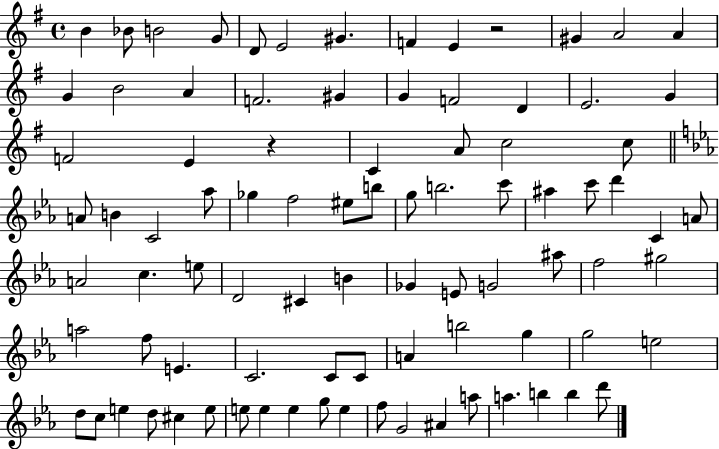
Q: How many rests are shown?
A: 2